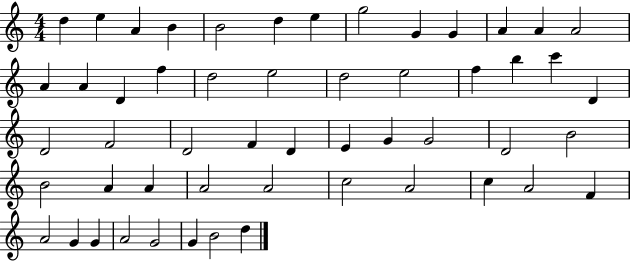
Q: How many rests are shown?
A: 0